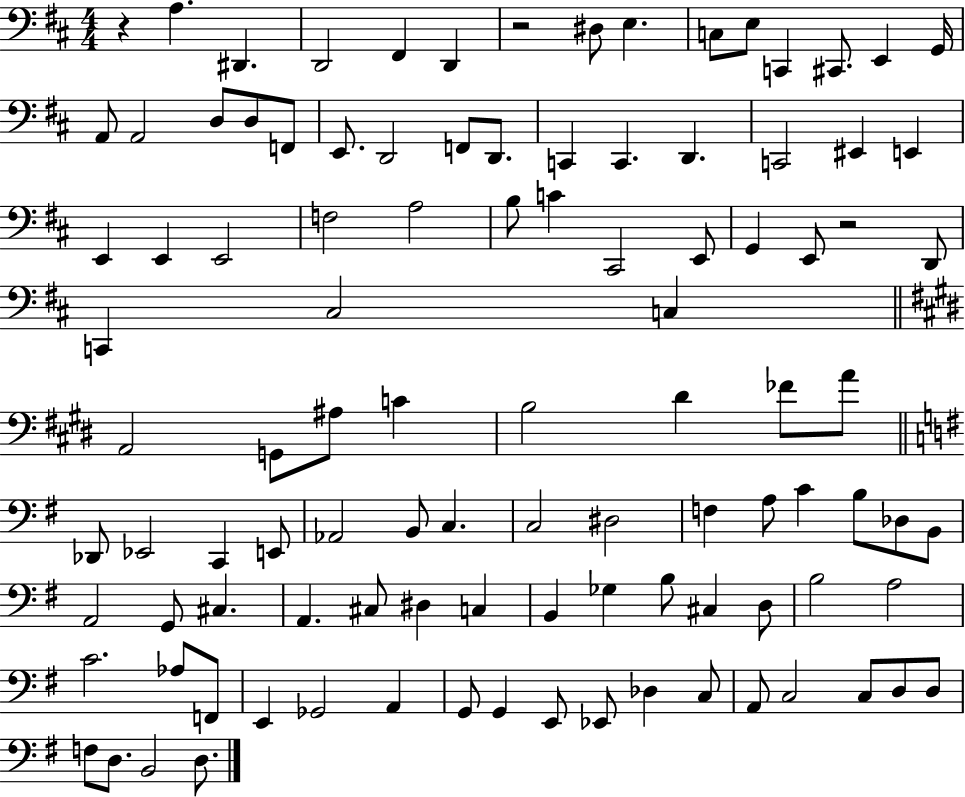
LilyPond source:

{
  \clef bass
  \numericTimeSignature
  \time 4/4
  \key d \major
  r4 a4. dis,4. | d,2 fis,4 d,4 | r2 dis8 e4. | c8 e8 c,4 cis,8. e,4 g,16 | \break a,8 a,2 d8 d8 f,8 | e,8. d,2 f,8 d,8. | c,4 c,4. d,4. | c,2 eis,4 e,4 | \break e,4 e,4 e,2 | f2 a2 | b8 c'4 cis,2 e,8 | g,4 e,8 r2 d,8 | \break c,4 cis2 c4 | \bar "||" \break \key e \major a,2 g,8 ais8 c'4 | b2 dis'4 fes'8 a'8 | \bar "||" \break \key g \major des,8 ees,2 c,4 e,8 | aes,2 b,8 c4. | c2 dis2 | f4 a8 c'4 b8 des8 b,8 | \break a,2 g,8 cis4. | a,4. cis8 dis4 c4 | b,4 ges4 b8 cis4 d8 | b2 a2 | \break c'2. aes8 f,8 | e,4 ges,2 a,4 | g,8 g,4 e,8 ees,8 des4 c8 | a,8 c2 c8 d8 d8 | \break f8 d8. b,2 d8. | \bar "|."
}